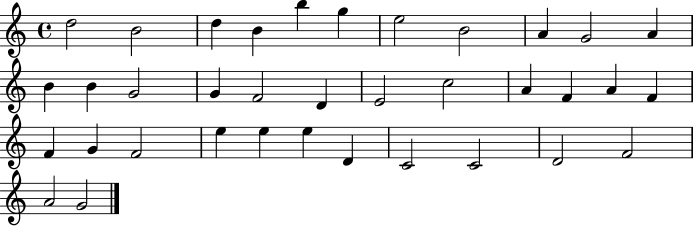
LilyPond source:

{
  \clef treble
  \time 4/4
  \defaultTimeSignature
  \key c \major
  d''2 b'2 | d''4 b'4 b''4 g''4 | e''2 b'2 | a'4 g'2 a'4 | \break b'4 b'4 g'2 | g'4 f'2 d'4 | e'2 c''2 | a'4 f'4 a'4 f'4 | \break f'4 g'4 f'2 | e''4 e''4 e''4 d'4 | c'2 c'2 | d'2 f'2 | \break a'2 g'2 | \bar "|."
}